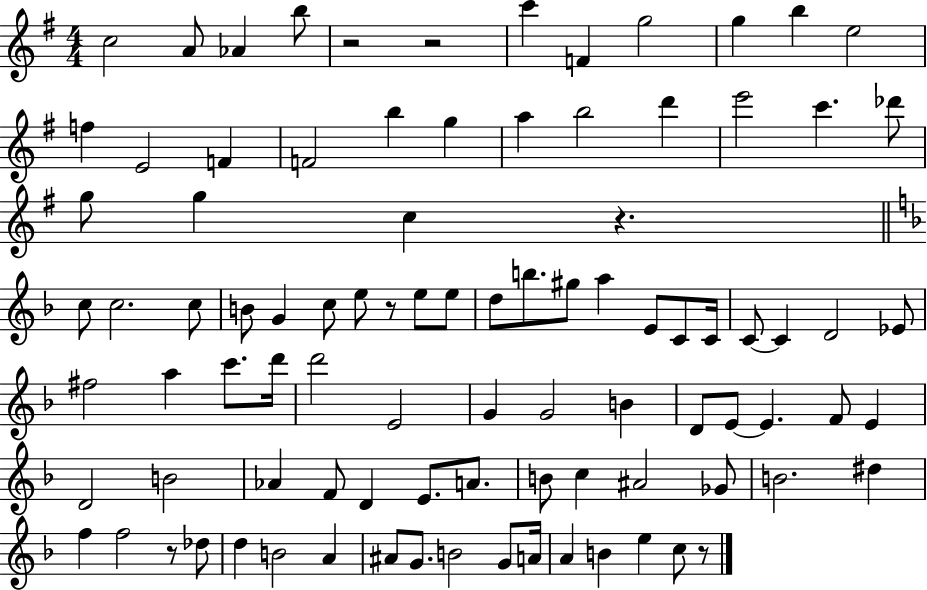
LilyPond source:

{
  \clef treble
  \numericTimeSignature
  \time 4/4
  \key g \major
  c''2 a'8 aes'4 b''8 | r2 r2 | c'''4 f'4 g''2 | g''4 b''4 e''2 | \break f''4 e'2 f'4 | f'2 b''4 g''4 | a''4 b''2 d'''4 | e'''2 c'''4. des'''8 | \break g''8 g''4 c''4 r4. | \bar "||" \break \key d \minor c''8 c''2. c''8 | b'8 g'4 c''8 e''8 r8 e''8 e''8 | d''8 b''8. gis''8 a''4 e'8 c'8 c'16 | c'8~ c'4 d'2 ees'8 | \break fis''2 a''4 c'''8. d'''16 | d'''2 e'2 | g'4 g'2 b'4 | d'8 e'8~ e'4. f'8 e'4 | \break d'2 b'2 | aes'4 f'8 d'4 e'8. a'8. | b'8 c''4 ais'2 ges'8 | b'2. dis''4 | \break f''4 f''2 r8 des''8 | d''4 b'2 a'4 | ais'8 g'8. b'2 g'8 a'16 | a'4 b'4 e''4 c''8 r8 | \break \bar "|."
}